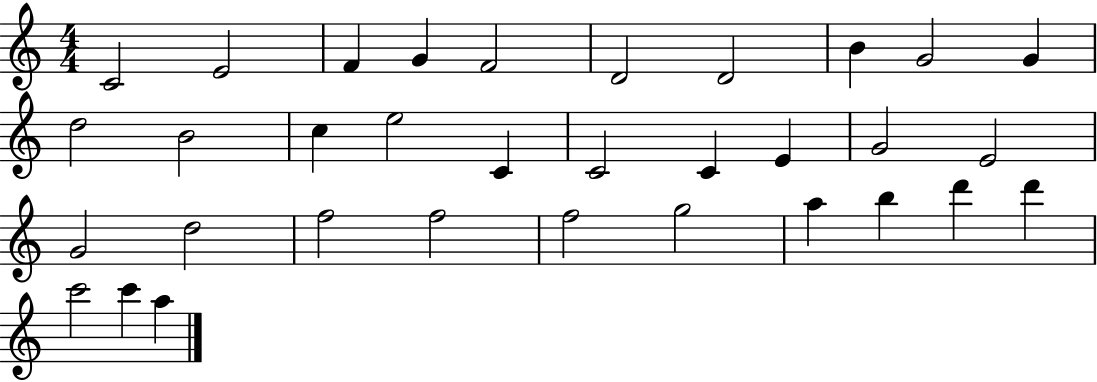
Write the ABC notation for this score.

X:1
T:
M:4/4
L:1/8
K:C
C4 E4 | F2 G2 F4 | D4 D4 | B2 G4 G2 |
d4 B4 | c2 e4 C2 | C4 C2 E2 | G4 E4 |
G4 d4 | f4 f4 | f4 g4 | a2 b2 d'2 d'2 |
c'4 c'2 a2 |]